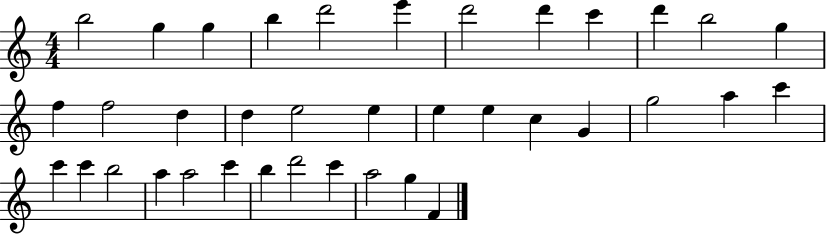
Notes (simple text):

B5/h G5/q G5/q B5/q D6/h E6/q D6/h D6/q C6/q D6/q B5/h G5/q F5/q F5/h D5/q D5/q E5/h E5/q E5/q E5/q C5/q G4/q G5/h A5/q C6/q C6/q C6/q B5/h A5/q A5/h C6/q B5/q D6/h C6/q A5/h G5/q F4/q